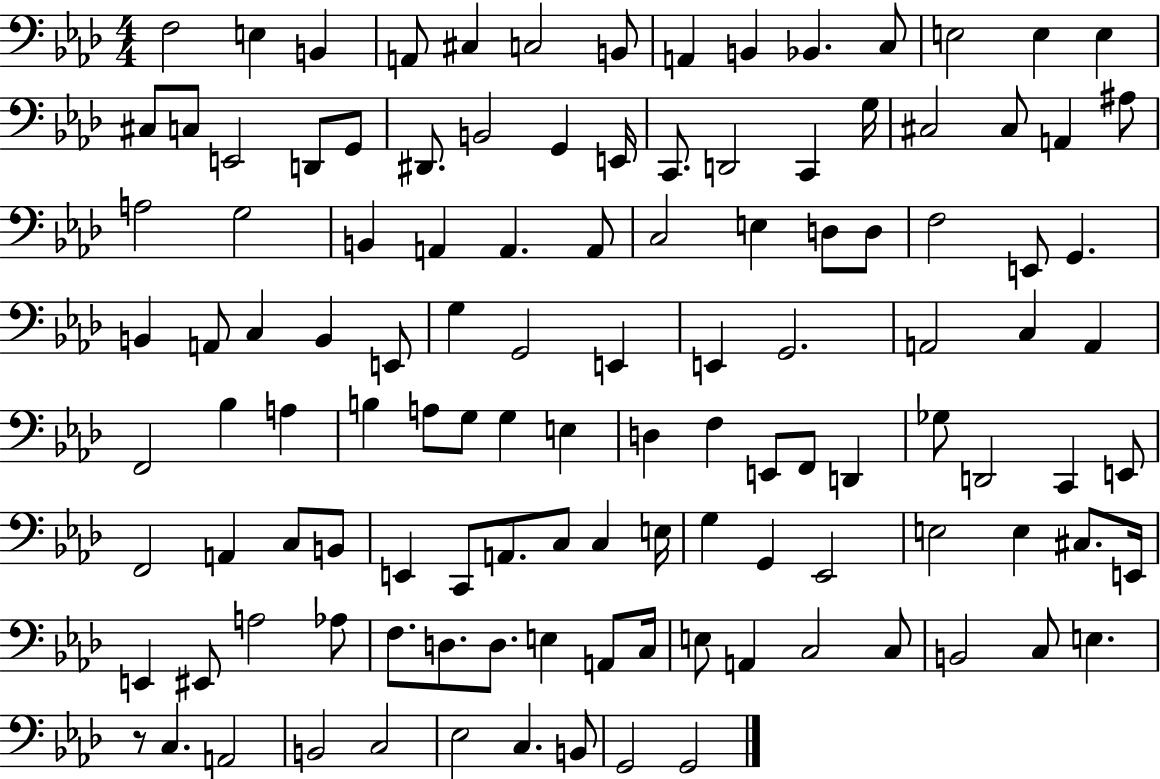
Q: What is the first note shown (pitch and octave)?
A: F3